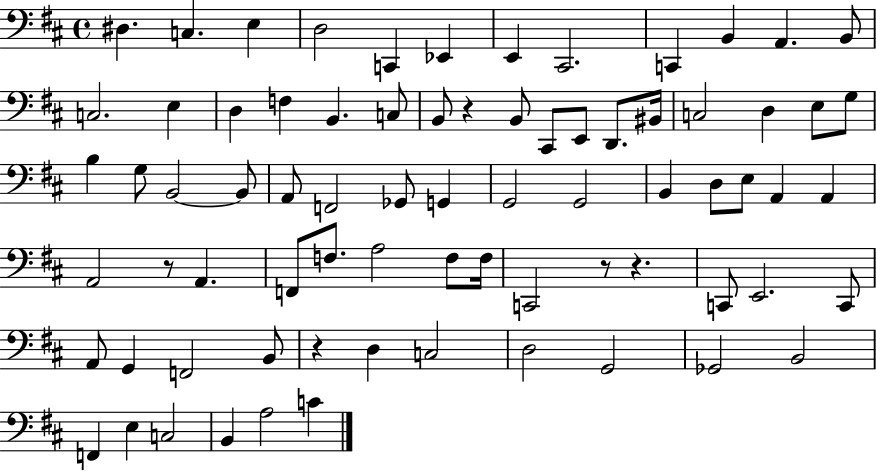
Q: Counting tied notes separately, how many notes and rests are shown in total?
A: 75